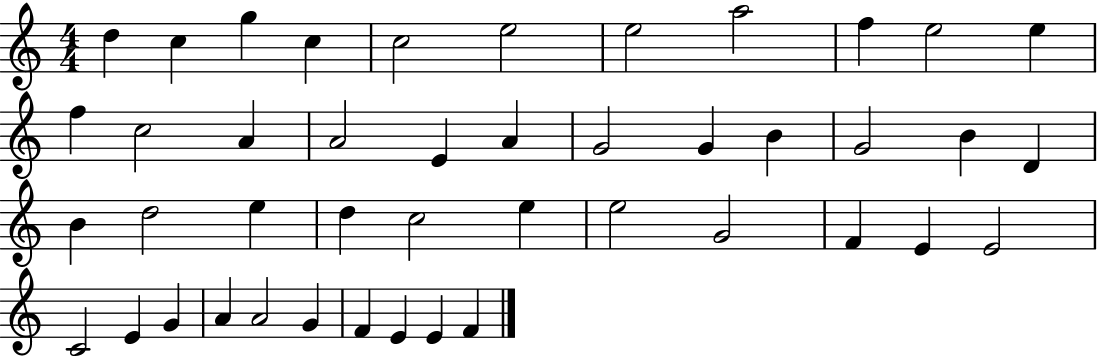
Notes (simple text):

D5/q C5/q G5/q C5/q C5/h E5/h E5/h A5/h F5/q E5/h E5/q F5/q C5/h A4/q A4/h E4/q A4/q G4/h G4/q B4/q G4/h B4/q D4/q B4/q D5/h E5/q D5/q C5/h E5/q E5/h G4/h F4/q E4/q E4/h C4/h E4/q G4/q A4/q A4/h G4/q F4/q E4/q E4/q F4/q